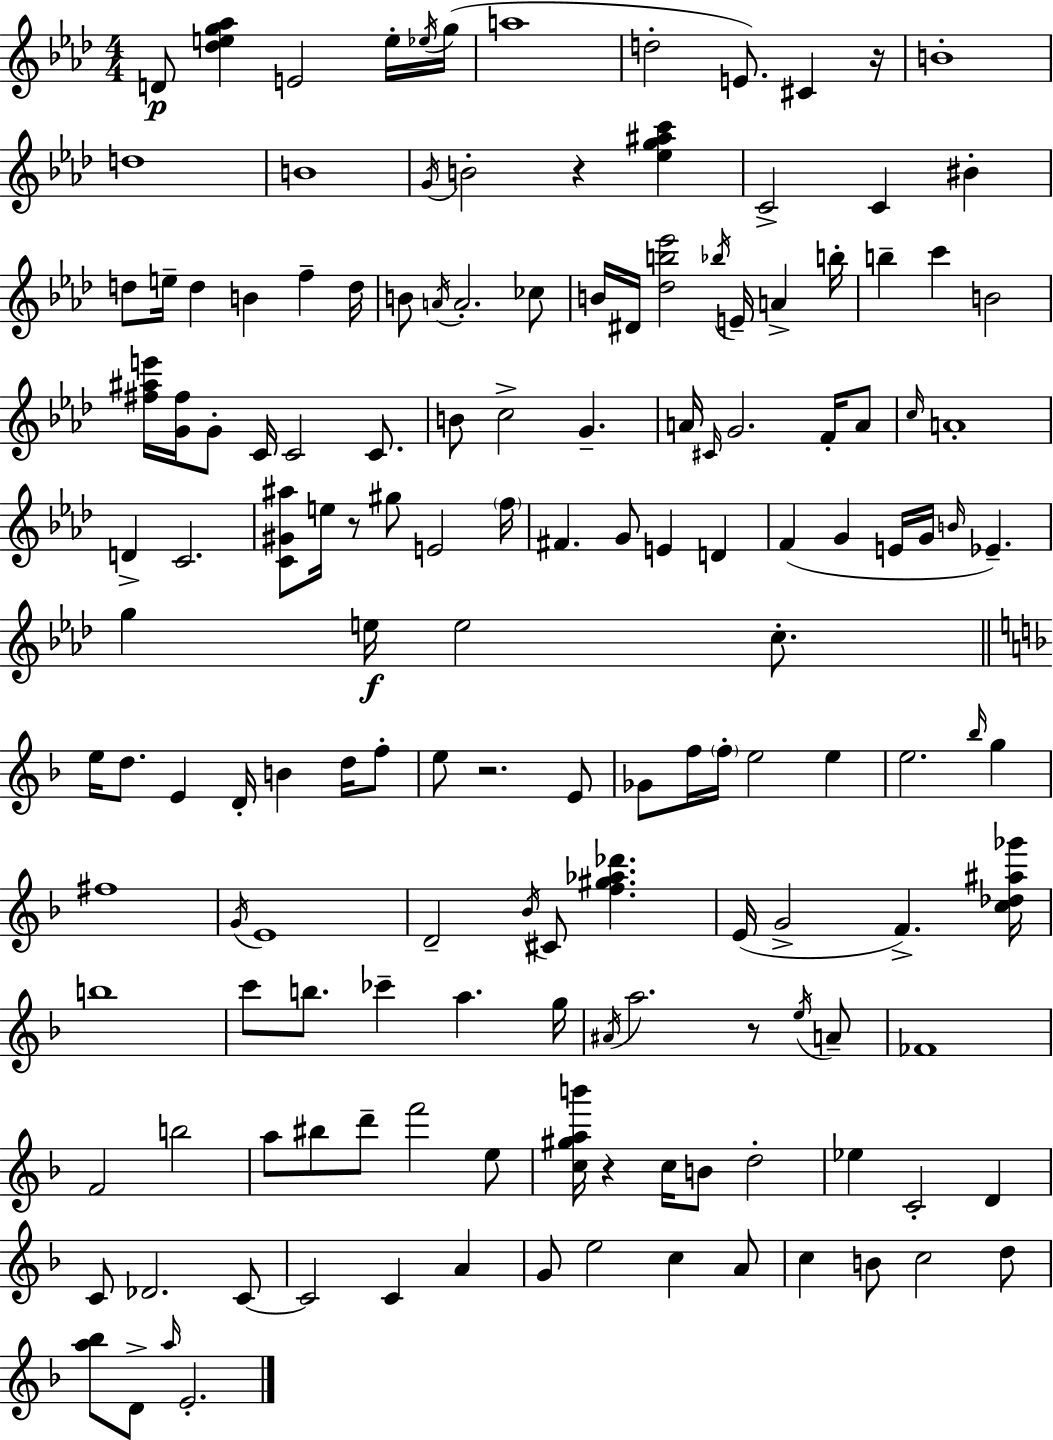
D4/e [Db5,E5,G5,Ab5]/q E4/h E5/s {Eb5/s} G5/s A5/w D5/h E4/e. C#4/q R/s B4/w D5/w B4/w {G4/s} B4/h R/q [Eb5,G5,A#5,C6]/q C4/h C4/q B#4/q D5/e E5/s D5/q B4/q F5/q D5/s B4/e {A4/s} A4/h. Cb5/e B4/s D#4/s [Db5,B5,Eb6]/h {Bb5/s} E4/s A4/q B5/s B5/q C6/q B4/h [F#5,A#5,E6]/s [G4,F#5]/s G4/e C4/s C4/h C4/e. B4/e C5/h G4/q. A4/s {C#4/s} G4/h. F4/s A4/e {C5/s} A4/w D4/q C4/h. [C4,G#4,A#5]/e E5/s R/e G#5/e E4/h F5/s F#4/q. G4/e E4/q D4/q F4/q G4/q E4/s G4/s {B4/s} Eb4/q. G5/q E5/s E5/h C5/e. E5/s D5/e. E4/q D4/s B4/q D5/s F5/e E5/e R/h. E4/e Gb4/e F5/s F5/s E5/h E5/q E5/h. {Bb5/s} G5/q F#5/w {G4/s} E4/w D4/h {Bb4/s} C#4/e [F5,G#5,Ab5,Db6]/q. E4/s G4/h F4/q. [C5,Db5,A#5,Gb6]/s B5/w C6/e B5/e. Cb6/q A5/q. G5/s {A#4/s} A5/h. R/e {E5/s} A4/e Fb4/w F4/h B5/h A5/e B#5/e D6/e F6/h E5/e [C5,G#5,A5,B6]/s R/q C5/s B4/e D5/h Eb5/q C4/h D4/q C4/e Db4/h. C4/e C4/h C4/q A4/q G4/e E5/h C5/q A4/e C5/q B4/e C5/h D5/e [A5,Bb5]/e D4/e {A5/s} E4/h.